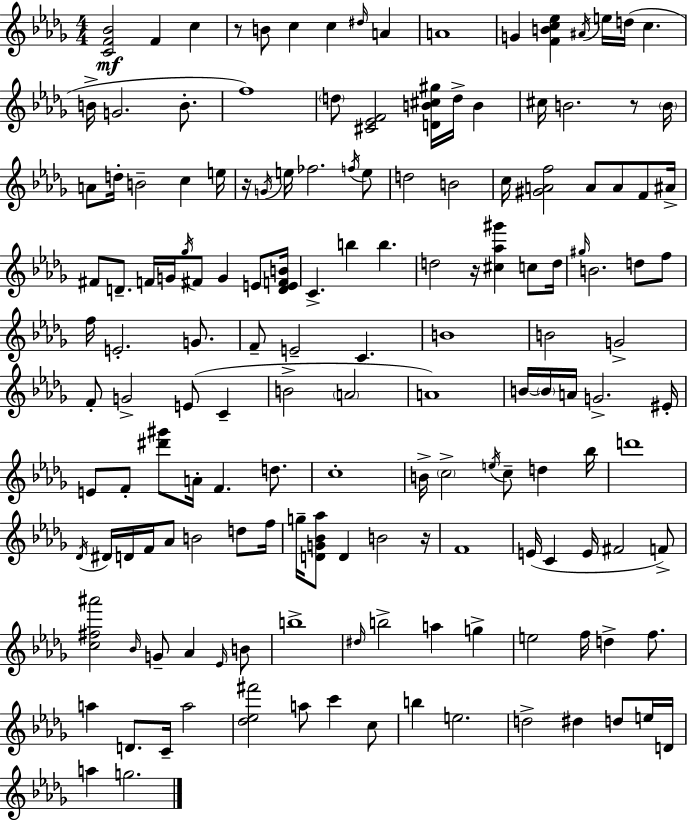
X:1
T:
M:4/4
L:1/8
K:Bbm
!mf![CFB]4 F2 c2 | z =B c2 c2 {^d/2} =A2 | =A8 | =G2 [F=Bce]2 {/^A/2} =e/2 (=d/2 c3 |
!accent!=B/2 =G6 .=B3/2 | f8) | =d [^CEF]4 [=D=B^c^g]/2 !accent!=d/2 =B2 | ^c/2 =B6 z =B/2 |
=A .=d/2 !tenuto!=B4 c2 =e/2 | z/2 {/=G/2} =e/2 _f6 {/=f/2} =e | =d4 =B4 | c/2 [^G=Af]4 =A =A F !accent!^A/2 |
^F !tenuto!=D3/2 =F/2 =G/2 {/_g/2} ^F =G2 =E [=D=E=F=B]/2 | !accent!C3 =b2 =b3 | =d4 z/2 [^ca^g']2 =c =d/2 | {^g/2} =B6 =d f |
f/2 .=E6 =G3/2 | !tenuto!F !tenuto!=E4 C3 | =B8 | =B4 !accent!=G4 |
.F !accent!=G4 (=E !tenuto!C2 | !accent!=B4 =A4 | =A8) | =B/2- =B/2 =A/2 !accent!=G6 .^E/2 |
=E .F [^d'^g'] .=A/2 F3 =d3/2 | .c8 | !accent!=B/2 !accent!c4 {/=e/2} !tenuto!c =d2 _b/2 | =d'8 |
{/D/2} ^D/2 =D/2 F/2 A =B4 =d f/2 | !tenuto!=g/2 [=D=GBa] =D2 =B4 z/2 | F8 | (=E/2 C2 =E/2 ^F4 !accent!=F) |
[c^f^a']4 {B/2} !tenuto!=G _A2 {E/2} =B | !accent!=b8 | {^d/2} !accent!=b4 =a2 !accent!=g2 | =e4 f/2 !accent!=d2 f3/2 |
=a2 =D3/2 !tenuto!C/2 =a4 | [de^f']4 =a c'2 c | =b2 =e6 | !accent!=d4 ^d2 =d =e/2 =D/2 |
=a2 =g6 |]